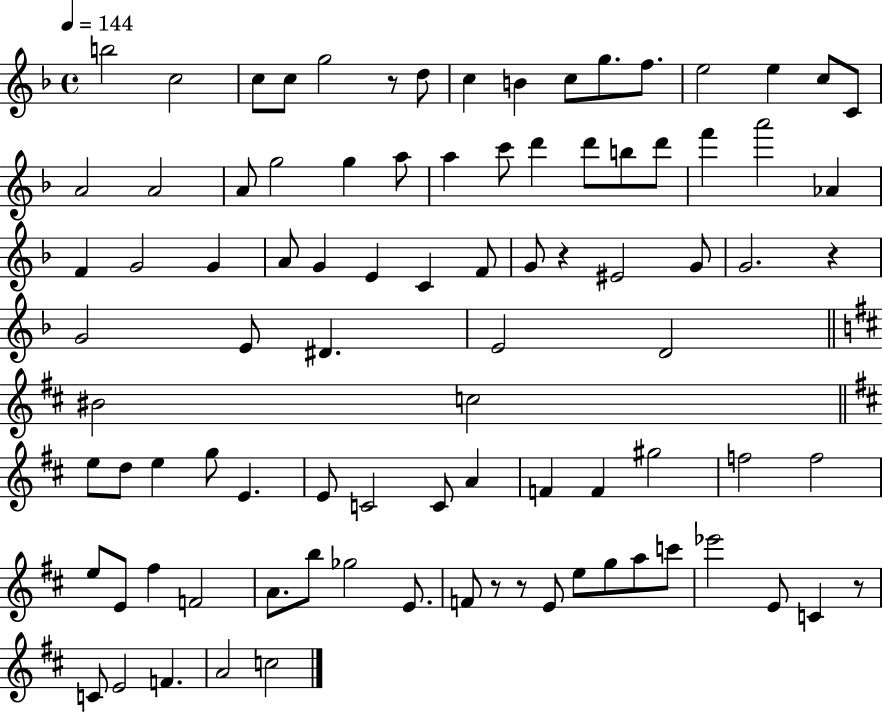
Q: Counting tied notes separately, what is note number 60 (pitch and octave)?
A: F4